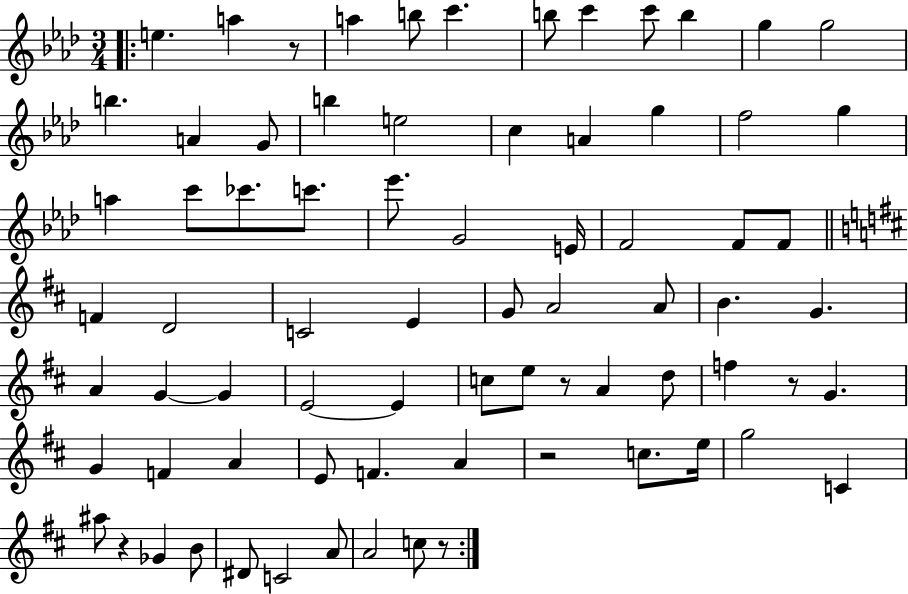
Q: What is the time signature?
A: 3/4